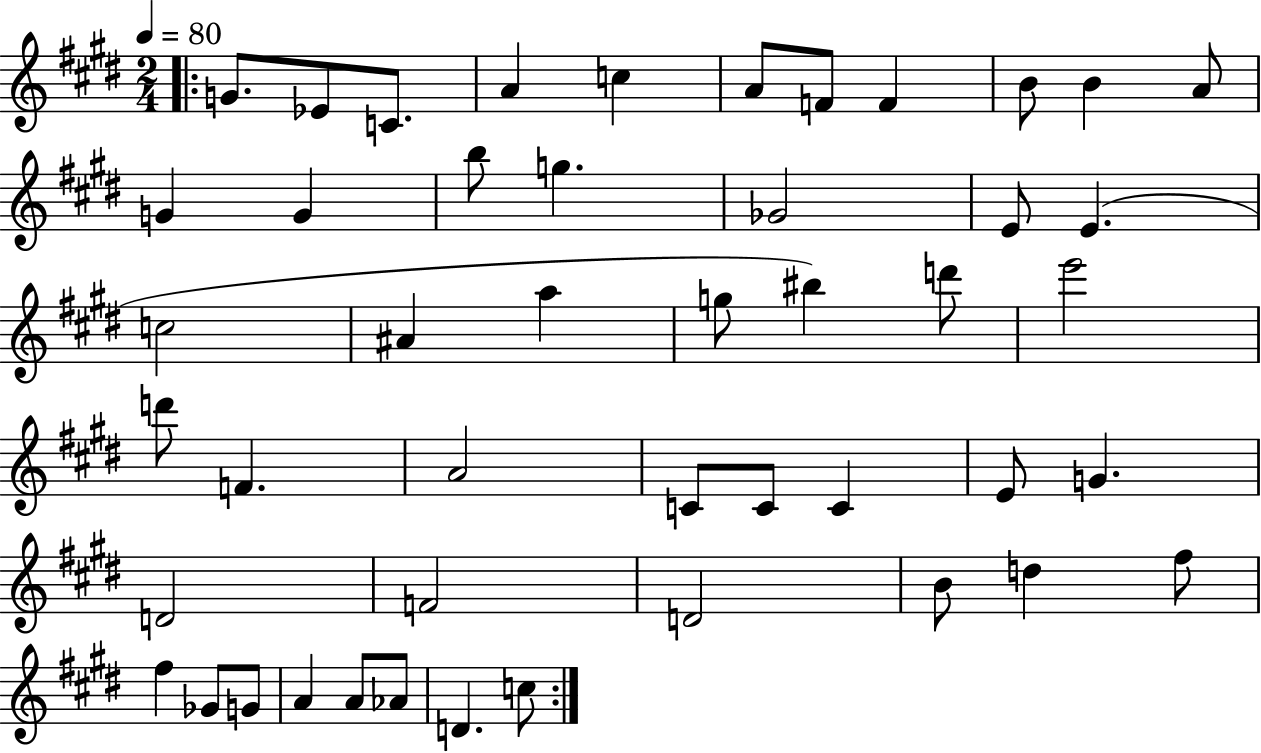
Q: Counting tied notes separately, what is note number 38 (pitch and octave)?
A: D5